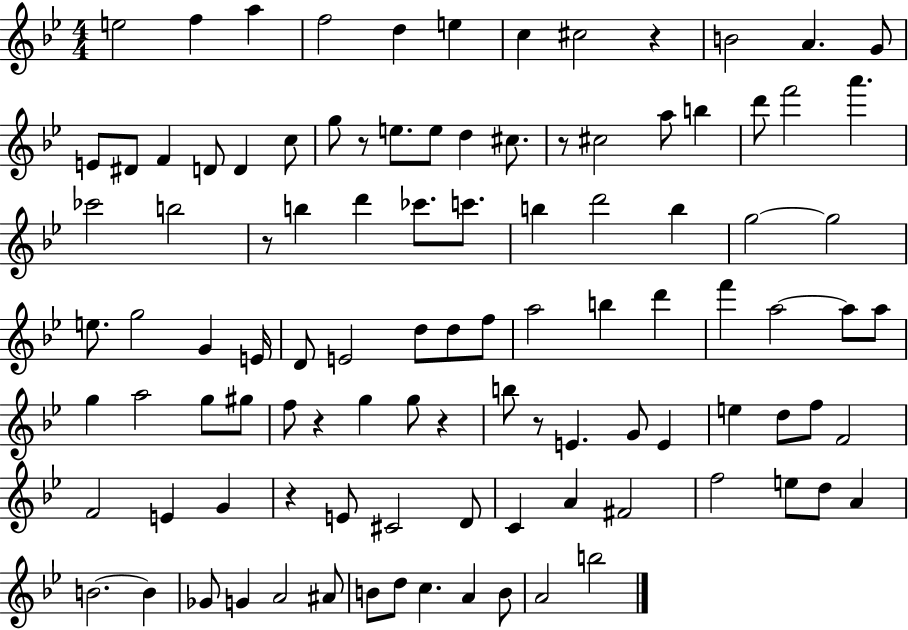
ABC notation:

X:1
T:
M:4/4
L:1/8
K:Bb
=e4 f2 a2 | f4 d2 =e2 | c2 ^c4 z2 | =B4 A3 G |
=E ^D F2 =D =D2 c | g z =e3/2 =e d2 ^c3/2 | z ^c4 a =b2 | d' f'4 a'3 |
_c'4 =b4 | z =b2 d'2 _c'3/2 =c'3/2 | =b2 d'4 =b2 | g4- g4 |
=e3/2 g4 G2 =E/2 | D =E4 d d f | a4 =b2 d'2 | f'2 a4- a a |
g2 a4 g ^g | f z2 g2 g z2 | =b z =E3 G =E2 | =e2 d f F4 |
F4 =E2 G2 | z2 =E ^C4 D | C2 A2 ^F4 | f4 =e d A2 |
=B6- =B2 | _G =G2 A4 ^A | =B d c3 A2 =B | A4 =b4 |]